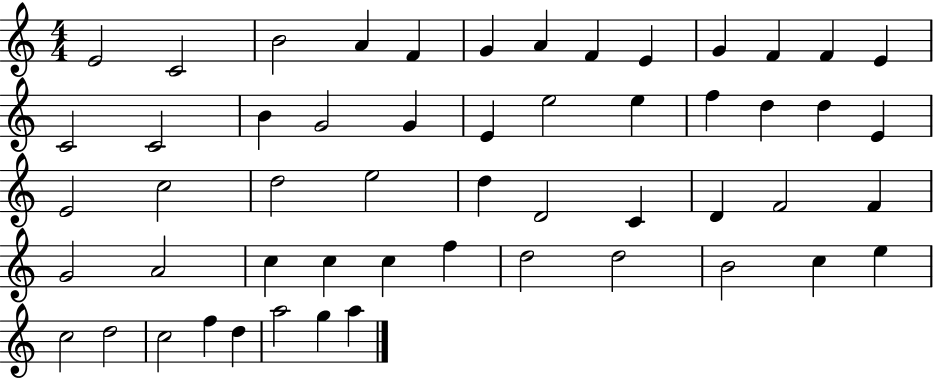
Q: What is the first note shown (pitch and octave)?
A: E4